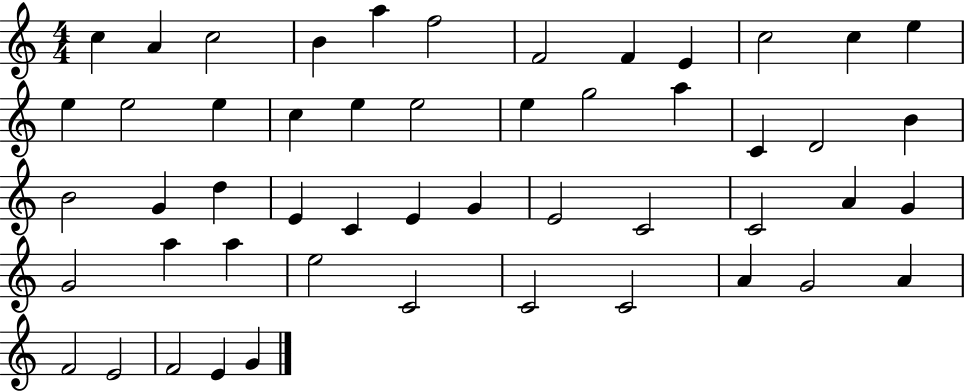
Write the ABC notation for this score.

X:1
T:
M:4/4
L:1/8
K:C
c2 A2 c4 | B2 a2 f4 | F4 F2 E2 | c4 c2 e2 |
e2 e4 e2 | c2 e2 e4 | e2 g4 a2 | C2 D4 B2 |
B4 G2 d2 | E2 C2 E2 G2 | E4 C4 | C4 A2 G2 |
G4 a2 a2 | e4 C4 | C4 C4 | A2 G4 A2 |
F4 E4 | F4 E2 G2 |]